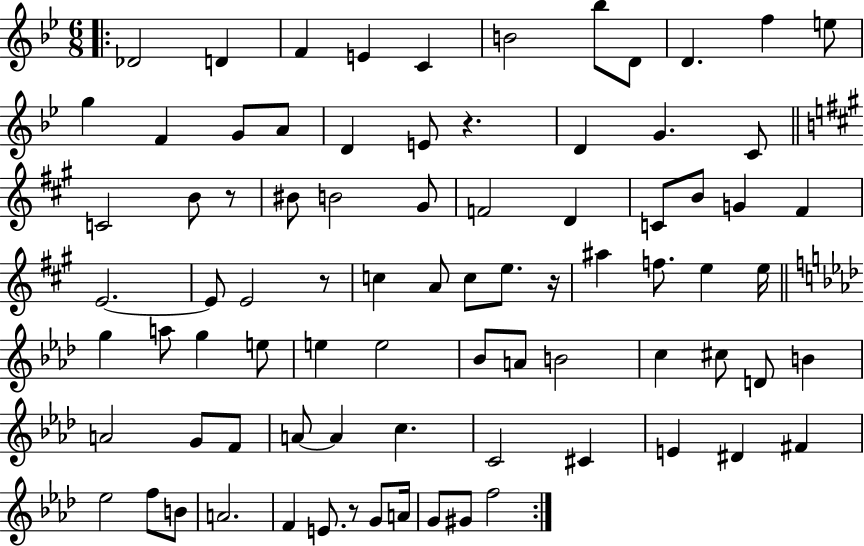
Db4/h D4/q F4/q E4/q C4/q B4/h Bb5/e D4/e D4/q. F5/q E5/e G5/q F4/q G4/e A4/e D4/q E4/e R/q. D4/q G4/q. C4/e C4/h B4/e R/e B#4/e B4/h G#4/e F4/h D4/q C4/e B4/e G4/q F#4/q E4/h. E4/e E4/h R/e C5/q A4/e C5/e E5/e. R/s A#5/q F5/e. E5/q E5/s G5/q A5/e G5/q E5/e E5/q E5/h Bb4/e A4/e B4/h C5/q C#5/e D4/e B4/q A4/h G4/e F4/e A4/e A4/q C5/q. C4/h C#4/q E4/q D#4/q F#4/q Eb5/h F5/e B4/e A4/h. F4/q E4/e. R/e G4/e A4/s G4/e G#4/e F5/h